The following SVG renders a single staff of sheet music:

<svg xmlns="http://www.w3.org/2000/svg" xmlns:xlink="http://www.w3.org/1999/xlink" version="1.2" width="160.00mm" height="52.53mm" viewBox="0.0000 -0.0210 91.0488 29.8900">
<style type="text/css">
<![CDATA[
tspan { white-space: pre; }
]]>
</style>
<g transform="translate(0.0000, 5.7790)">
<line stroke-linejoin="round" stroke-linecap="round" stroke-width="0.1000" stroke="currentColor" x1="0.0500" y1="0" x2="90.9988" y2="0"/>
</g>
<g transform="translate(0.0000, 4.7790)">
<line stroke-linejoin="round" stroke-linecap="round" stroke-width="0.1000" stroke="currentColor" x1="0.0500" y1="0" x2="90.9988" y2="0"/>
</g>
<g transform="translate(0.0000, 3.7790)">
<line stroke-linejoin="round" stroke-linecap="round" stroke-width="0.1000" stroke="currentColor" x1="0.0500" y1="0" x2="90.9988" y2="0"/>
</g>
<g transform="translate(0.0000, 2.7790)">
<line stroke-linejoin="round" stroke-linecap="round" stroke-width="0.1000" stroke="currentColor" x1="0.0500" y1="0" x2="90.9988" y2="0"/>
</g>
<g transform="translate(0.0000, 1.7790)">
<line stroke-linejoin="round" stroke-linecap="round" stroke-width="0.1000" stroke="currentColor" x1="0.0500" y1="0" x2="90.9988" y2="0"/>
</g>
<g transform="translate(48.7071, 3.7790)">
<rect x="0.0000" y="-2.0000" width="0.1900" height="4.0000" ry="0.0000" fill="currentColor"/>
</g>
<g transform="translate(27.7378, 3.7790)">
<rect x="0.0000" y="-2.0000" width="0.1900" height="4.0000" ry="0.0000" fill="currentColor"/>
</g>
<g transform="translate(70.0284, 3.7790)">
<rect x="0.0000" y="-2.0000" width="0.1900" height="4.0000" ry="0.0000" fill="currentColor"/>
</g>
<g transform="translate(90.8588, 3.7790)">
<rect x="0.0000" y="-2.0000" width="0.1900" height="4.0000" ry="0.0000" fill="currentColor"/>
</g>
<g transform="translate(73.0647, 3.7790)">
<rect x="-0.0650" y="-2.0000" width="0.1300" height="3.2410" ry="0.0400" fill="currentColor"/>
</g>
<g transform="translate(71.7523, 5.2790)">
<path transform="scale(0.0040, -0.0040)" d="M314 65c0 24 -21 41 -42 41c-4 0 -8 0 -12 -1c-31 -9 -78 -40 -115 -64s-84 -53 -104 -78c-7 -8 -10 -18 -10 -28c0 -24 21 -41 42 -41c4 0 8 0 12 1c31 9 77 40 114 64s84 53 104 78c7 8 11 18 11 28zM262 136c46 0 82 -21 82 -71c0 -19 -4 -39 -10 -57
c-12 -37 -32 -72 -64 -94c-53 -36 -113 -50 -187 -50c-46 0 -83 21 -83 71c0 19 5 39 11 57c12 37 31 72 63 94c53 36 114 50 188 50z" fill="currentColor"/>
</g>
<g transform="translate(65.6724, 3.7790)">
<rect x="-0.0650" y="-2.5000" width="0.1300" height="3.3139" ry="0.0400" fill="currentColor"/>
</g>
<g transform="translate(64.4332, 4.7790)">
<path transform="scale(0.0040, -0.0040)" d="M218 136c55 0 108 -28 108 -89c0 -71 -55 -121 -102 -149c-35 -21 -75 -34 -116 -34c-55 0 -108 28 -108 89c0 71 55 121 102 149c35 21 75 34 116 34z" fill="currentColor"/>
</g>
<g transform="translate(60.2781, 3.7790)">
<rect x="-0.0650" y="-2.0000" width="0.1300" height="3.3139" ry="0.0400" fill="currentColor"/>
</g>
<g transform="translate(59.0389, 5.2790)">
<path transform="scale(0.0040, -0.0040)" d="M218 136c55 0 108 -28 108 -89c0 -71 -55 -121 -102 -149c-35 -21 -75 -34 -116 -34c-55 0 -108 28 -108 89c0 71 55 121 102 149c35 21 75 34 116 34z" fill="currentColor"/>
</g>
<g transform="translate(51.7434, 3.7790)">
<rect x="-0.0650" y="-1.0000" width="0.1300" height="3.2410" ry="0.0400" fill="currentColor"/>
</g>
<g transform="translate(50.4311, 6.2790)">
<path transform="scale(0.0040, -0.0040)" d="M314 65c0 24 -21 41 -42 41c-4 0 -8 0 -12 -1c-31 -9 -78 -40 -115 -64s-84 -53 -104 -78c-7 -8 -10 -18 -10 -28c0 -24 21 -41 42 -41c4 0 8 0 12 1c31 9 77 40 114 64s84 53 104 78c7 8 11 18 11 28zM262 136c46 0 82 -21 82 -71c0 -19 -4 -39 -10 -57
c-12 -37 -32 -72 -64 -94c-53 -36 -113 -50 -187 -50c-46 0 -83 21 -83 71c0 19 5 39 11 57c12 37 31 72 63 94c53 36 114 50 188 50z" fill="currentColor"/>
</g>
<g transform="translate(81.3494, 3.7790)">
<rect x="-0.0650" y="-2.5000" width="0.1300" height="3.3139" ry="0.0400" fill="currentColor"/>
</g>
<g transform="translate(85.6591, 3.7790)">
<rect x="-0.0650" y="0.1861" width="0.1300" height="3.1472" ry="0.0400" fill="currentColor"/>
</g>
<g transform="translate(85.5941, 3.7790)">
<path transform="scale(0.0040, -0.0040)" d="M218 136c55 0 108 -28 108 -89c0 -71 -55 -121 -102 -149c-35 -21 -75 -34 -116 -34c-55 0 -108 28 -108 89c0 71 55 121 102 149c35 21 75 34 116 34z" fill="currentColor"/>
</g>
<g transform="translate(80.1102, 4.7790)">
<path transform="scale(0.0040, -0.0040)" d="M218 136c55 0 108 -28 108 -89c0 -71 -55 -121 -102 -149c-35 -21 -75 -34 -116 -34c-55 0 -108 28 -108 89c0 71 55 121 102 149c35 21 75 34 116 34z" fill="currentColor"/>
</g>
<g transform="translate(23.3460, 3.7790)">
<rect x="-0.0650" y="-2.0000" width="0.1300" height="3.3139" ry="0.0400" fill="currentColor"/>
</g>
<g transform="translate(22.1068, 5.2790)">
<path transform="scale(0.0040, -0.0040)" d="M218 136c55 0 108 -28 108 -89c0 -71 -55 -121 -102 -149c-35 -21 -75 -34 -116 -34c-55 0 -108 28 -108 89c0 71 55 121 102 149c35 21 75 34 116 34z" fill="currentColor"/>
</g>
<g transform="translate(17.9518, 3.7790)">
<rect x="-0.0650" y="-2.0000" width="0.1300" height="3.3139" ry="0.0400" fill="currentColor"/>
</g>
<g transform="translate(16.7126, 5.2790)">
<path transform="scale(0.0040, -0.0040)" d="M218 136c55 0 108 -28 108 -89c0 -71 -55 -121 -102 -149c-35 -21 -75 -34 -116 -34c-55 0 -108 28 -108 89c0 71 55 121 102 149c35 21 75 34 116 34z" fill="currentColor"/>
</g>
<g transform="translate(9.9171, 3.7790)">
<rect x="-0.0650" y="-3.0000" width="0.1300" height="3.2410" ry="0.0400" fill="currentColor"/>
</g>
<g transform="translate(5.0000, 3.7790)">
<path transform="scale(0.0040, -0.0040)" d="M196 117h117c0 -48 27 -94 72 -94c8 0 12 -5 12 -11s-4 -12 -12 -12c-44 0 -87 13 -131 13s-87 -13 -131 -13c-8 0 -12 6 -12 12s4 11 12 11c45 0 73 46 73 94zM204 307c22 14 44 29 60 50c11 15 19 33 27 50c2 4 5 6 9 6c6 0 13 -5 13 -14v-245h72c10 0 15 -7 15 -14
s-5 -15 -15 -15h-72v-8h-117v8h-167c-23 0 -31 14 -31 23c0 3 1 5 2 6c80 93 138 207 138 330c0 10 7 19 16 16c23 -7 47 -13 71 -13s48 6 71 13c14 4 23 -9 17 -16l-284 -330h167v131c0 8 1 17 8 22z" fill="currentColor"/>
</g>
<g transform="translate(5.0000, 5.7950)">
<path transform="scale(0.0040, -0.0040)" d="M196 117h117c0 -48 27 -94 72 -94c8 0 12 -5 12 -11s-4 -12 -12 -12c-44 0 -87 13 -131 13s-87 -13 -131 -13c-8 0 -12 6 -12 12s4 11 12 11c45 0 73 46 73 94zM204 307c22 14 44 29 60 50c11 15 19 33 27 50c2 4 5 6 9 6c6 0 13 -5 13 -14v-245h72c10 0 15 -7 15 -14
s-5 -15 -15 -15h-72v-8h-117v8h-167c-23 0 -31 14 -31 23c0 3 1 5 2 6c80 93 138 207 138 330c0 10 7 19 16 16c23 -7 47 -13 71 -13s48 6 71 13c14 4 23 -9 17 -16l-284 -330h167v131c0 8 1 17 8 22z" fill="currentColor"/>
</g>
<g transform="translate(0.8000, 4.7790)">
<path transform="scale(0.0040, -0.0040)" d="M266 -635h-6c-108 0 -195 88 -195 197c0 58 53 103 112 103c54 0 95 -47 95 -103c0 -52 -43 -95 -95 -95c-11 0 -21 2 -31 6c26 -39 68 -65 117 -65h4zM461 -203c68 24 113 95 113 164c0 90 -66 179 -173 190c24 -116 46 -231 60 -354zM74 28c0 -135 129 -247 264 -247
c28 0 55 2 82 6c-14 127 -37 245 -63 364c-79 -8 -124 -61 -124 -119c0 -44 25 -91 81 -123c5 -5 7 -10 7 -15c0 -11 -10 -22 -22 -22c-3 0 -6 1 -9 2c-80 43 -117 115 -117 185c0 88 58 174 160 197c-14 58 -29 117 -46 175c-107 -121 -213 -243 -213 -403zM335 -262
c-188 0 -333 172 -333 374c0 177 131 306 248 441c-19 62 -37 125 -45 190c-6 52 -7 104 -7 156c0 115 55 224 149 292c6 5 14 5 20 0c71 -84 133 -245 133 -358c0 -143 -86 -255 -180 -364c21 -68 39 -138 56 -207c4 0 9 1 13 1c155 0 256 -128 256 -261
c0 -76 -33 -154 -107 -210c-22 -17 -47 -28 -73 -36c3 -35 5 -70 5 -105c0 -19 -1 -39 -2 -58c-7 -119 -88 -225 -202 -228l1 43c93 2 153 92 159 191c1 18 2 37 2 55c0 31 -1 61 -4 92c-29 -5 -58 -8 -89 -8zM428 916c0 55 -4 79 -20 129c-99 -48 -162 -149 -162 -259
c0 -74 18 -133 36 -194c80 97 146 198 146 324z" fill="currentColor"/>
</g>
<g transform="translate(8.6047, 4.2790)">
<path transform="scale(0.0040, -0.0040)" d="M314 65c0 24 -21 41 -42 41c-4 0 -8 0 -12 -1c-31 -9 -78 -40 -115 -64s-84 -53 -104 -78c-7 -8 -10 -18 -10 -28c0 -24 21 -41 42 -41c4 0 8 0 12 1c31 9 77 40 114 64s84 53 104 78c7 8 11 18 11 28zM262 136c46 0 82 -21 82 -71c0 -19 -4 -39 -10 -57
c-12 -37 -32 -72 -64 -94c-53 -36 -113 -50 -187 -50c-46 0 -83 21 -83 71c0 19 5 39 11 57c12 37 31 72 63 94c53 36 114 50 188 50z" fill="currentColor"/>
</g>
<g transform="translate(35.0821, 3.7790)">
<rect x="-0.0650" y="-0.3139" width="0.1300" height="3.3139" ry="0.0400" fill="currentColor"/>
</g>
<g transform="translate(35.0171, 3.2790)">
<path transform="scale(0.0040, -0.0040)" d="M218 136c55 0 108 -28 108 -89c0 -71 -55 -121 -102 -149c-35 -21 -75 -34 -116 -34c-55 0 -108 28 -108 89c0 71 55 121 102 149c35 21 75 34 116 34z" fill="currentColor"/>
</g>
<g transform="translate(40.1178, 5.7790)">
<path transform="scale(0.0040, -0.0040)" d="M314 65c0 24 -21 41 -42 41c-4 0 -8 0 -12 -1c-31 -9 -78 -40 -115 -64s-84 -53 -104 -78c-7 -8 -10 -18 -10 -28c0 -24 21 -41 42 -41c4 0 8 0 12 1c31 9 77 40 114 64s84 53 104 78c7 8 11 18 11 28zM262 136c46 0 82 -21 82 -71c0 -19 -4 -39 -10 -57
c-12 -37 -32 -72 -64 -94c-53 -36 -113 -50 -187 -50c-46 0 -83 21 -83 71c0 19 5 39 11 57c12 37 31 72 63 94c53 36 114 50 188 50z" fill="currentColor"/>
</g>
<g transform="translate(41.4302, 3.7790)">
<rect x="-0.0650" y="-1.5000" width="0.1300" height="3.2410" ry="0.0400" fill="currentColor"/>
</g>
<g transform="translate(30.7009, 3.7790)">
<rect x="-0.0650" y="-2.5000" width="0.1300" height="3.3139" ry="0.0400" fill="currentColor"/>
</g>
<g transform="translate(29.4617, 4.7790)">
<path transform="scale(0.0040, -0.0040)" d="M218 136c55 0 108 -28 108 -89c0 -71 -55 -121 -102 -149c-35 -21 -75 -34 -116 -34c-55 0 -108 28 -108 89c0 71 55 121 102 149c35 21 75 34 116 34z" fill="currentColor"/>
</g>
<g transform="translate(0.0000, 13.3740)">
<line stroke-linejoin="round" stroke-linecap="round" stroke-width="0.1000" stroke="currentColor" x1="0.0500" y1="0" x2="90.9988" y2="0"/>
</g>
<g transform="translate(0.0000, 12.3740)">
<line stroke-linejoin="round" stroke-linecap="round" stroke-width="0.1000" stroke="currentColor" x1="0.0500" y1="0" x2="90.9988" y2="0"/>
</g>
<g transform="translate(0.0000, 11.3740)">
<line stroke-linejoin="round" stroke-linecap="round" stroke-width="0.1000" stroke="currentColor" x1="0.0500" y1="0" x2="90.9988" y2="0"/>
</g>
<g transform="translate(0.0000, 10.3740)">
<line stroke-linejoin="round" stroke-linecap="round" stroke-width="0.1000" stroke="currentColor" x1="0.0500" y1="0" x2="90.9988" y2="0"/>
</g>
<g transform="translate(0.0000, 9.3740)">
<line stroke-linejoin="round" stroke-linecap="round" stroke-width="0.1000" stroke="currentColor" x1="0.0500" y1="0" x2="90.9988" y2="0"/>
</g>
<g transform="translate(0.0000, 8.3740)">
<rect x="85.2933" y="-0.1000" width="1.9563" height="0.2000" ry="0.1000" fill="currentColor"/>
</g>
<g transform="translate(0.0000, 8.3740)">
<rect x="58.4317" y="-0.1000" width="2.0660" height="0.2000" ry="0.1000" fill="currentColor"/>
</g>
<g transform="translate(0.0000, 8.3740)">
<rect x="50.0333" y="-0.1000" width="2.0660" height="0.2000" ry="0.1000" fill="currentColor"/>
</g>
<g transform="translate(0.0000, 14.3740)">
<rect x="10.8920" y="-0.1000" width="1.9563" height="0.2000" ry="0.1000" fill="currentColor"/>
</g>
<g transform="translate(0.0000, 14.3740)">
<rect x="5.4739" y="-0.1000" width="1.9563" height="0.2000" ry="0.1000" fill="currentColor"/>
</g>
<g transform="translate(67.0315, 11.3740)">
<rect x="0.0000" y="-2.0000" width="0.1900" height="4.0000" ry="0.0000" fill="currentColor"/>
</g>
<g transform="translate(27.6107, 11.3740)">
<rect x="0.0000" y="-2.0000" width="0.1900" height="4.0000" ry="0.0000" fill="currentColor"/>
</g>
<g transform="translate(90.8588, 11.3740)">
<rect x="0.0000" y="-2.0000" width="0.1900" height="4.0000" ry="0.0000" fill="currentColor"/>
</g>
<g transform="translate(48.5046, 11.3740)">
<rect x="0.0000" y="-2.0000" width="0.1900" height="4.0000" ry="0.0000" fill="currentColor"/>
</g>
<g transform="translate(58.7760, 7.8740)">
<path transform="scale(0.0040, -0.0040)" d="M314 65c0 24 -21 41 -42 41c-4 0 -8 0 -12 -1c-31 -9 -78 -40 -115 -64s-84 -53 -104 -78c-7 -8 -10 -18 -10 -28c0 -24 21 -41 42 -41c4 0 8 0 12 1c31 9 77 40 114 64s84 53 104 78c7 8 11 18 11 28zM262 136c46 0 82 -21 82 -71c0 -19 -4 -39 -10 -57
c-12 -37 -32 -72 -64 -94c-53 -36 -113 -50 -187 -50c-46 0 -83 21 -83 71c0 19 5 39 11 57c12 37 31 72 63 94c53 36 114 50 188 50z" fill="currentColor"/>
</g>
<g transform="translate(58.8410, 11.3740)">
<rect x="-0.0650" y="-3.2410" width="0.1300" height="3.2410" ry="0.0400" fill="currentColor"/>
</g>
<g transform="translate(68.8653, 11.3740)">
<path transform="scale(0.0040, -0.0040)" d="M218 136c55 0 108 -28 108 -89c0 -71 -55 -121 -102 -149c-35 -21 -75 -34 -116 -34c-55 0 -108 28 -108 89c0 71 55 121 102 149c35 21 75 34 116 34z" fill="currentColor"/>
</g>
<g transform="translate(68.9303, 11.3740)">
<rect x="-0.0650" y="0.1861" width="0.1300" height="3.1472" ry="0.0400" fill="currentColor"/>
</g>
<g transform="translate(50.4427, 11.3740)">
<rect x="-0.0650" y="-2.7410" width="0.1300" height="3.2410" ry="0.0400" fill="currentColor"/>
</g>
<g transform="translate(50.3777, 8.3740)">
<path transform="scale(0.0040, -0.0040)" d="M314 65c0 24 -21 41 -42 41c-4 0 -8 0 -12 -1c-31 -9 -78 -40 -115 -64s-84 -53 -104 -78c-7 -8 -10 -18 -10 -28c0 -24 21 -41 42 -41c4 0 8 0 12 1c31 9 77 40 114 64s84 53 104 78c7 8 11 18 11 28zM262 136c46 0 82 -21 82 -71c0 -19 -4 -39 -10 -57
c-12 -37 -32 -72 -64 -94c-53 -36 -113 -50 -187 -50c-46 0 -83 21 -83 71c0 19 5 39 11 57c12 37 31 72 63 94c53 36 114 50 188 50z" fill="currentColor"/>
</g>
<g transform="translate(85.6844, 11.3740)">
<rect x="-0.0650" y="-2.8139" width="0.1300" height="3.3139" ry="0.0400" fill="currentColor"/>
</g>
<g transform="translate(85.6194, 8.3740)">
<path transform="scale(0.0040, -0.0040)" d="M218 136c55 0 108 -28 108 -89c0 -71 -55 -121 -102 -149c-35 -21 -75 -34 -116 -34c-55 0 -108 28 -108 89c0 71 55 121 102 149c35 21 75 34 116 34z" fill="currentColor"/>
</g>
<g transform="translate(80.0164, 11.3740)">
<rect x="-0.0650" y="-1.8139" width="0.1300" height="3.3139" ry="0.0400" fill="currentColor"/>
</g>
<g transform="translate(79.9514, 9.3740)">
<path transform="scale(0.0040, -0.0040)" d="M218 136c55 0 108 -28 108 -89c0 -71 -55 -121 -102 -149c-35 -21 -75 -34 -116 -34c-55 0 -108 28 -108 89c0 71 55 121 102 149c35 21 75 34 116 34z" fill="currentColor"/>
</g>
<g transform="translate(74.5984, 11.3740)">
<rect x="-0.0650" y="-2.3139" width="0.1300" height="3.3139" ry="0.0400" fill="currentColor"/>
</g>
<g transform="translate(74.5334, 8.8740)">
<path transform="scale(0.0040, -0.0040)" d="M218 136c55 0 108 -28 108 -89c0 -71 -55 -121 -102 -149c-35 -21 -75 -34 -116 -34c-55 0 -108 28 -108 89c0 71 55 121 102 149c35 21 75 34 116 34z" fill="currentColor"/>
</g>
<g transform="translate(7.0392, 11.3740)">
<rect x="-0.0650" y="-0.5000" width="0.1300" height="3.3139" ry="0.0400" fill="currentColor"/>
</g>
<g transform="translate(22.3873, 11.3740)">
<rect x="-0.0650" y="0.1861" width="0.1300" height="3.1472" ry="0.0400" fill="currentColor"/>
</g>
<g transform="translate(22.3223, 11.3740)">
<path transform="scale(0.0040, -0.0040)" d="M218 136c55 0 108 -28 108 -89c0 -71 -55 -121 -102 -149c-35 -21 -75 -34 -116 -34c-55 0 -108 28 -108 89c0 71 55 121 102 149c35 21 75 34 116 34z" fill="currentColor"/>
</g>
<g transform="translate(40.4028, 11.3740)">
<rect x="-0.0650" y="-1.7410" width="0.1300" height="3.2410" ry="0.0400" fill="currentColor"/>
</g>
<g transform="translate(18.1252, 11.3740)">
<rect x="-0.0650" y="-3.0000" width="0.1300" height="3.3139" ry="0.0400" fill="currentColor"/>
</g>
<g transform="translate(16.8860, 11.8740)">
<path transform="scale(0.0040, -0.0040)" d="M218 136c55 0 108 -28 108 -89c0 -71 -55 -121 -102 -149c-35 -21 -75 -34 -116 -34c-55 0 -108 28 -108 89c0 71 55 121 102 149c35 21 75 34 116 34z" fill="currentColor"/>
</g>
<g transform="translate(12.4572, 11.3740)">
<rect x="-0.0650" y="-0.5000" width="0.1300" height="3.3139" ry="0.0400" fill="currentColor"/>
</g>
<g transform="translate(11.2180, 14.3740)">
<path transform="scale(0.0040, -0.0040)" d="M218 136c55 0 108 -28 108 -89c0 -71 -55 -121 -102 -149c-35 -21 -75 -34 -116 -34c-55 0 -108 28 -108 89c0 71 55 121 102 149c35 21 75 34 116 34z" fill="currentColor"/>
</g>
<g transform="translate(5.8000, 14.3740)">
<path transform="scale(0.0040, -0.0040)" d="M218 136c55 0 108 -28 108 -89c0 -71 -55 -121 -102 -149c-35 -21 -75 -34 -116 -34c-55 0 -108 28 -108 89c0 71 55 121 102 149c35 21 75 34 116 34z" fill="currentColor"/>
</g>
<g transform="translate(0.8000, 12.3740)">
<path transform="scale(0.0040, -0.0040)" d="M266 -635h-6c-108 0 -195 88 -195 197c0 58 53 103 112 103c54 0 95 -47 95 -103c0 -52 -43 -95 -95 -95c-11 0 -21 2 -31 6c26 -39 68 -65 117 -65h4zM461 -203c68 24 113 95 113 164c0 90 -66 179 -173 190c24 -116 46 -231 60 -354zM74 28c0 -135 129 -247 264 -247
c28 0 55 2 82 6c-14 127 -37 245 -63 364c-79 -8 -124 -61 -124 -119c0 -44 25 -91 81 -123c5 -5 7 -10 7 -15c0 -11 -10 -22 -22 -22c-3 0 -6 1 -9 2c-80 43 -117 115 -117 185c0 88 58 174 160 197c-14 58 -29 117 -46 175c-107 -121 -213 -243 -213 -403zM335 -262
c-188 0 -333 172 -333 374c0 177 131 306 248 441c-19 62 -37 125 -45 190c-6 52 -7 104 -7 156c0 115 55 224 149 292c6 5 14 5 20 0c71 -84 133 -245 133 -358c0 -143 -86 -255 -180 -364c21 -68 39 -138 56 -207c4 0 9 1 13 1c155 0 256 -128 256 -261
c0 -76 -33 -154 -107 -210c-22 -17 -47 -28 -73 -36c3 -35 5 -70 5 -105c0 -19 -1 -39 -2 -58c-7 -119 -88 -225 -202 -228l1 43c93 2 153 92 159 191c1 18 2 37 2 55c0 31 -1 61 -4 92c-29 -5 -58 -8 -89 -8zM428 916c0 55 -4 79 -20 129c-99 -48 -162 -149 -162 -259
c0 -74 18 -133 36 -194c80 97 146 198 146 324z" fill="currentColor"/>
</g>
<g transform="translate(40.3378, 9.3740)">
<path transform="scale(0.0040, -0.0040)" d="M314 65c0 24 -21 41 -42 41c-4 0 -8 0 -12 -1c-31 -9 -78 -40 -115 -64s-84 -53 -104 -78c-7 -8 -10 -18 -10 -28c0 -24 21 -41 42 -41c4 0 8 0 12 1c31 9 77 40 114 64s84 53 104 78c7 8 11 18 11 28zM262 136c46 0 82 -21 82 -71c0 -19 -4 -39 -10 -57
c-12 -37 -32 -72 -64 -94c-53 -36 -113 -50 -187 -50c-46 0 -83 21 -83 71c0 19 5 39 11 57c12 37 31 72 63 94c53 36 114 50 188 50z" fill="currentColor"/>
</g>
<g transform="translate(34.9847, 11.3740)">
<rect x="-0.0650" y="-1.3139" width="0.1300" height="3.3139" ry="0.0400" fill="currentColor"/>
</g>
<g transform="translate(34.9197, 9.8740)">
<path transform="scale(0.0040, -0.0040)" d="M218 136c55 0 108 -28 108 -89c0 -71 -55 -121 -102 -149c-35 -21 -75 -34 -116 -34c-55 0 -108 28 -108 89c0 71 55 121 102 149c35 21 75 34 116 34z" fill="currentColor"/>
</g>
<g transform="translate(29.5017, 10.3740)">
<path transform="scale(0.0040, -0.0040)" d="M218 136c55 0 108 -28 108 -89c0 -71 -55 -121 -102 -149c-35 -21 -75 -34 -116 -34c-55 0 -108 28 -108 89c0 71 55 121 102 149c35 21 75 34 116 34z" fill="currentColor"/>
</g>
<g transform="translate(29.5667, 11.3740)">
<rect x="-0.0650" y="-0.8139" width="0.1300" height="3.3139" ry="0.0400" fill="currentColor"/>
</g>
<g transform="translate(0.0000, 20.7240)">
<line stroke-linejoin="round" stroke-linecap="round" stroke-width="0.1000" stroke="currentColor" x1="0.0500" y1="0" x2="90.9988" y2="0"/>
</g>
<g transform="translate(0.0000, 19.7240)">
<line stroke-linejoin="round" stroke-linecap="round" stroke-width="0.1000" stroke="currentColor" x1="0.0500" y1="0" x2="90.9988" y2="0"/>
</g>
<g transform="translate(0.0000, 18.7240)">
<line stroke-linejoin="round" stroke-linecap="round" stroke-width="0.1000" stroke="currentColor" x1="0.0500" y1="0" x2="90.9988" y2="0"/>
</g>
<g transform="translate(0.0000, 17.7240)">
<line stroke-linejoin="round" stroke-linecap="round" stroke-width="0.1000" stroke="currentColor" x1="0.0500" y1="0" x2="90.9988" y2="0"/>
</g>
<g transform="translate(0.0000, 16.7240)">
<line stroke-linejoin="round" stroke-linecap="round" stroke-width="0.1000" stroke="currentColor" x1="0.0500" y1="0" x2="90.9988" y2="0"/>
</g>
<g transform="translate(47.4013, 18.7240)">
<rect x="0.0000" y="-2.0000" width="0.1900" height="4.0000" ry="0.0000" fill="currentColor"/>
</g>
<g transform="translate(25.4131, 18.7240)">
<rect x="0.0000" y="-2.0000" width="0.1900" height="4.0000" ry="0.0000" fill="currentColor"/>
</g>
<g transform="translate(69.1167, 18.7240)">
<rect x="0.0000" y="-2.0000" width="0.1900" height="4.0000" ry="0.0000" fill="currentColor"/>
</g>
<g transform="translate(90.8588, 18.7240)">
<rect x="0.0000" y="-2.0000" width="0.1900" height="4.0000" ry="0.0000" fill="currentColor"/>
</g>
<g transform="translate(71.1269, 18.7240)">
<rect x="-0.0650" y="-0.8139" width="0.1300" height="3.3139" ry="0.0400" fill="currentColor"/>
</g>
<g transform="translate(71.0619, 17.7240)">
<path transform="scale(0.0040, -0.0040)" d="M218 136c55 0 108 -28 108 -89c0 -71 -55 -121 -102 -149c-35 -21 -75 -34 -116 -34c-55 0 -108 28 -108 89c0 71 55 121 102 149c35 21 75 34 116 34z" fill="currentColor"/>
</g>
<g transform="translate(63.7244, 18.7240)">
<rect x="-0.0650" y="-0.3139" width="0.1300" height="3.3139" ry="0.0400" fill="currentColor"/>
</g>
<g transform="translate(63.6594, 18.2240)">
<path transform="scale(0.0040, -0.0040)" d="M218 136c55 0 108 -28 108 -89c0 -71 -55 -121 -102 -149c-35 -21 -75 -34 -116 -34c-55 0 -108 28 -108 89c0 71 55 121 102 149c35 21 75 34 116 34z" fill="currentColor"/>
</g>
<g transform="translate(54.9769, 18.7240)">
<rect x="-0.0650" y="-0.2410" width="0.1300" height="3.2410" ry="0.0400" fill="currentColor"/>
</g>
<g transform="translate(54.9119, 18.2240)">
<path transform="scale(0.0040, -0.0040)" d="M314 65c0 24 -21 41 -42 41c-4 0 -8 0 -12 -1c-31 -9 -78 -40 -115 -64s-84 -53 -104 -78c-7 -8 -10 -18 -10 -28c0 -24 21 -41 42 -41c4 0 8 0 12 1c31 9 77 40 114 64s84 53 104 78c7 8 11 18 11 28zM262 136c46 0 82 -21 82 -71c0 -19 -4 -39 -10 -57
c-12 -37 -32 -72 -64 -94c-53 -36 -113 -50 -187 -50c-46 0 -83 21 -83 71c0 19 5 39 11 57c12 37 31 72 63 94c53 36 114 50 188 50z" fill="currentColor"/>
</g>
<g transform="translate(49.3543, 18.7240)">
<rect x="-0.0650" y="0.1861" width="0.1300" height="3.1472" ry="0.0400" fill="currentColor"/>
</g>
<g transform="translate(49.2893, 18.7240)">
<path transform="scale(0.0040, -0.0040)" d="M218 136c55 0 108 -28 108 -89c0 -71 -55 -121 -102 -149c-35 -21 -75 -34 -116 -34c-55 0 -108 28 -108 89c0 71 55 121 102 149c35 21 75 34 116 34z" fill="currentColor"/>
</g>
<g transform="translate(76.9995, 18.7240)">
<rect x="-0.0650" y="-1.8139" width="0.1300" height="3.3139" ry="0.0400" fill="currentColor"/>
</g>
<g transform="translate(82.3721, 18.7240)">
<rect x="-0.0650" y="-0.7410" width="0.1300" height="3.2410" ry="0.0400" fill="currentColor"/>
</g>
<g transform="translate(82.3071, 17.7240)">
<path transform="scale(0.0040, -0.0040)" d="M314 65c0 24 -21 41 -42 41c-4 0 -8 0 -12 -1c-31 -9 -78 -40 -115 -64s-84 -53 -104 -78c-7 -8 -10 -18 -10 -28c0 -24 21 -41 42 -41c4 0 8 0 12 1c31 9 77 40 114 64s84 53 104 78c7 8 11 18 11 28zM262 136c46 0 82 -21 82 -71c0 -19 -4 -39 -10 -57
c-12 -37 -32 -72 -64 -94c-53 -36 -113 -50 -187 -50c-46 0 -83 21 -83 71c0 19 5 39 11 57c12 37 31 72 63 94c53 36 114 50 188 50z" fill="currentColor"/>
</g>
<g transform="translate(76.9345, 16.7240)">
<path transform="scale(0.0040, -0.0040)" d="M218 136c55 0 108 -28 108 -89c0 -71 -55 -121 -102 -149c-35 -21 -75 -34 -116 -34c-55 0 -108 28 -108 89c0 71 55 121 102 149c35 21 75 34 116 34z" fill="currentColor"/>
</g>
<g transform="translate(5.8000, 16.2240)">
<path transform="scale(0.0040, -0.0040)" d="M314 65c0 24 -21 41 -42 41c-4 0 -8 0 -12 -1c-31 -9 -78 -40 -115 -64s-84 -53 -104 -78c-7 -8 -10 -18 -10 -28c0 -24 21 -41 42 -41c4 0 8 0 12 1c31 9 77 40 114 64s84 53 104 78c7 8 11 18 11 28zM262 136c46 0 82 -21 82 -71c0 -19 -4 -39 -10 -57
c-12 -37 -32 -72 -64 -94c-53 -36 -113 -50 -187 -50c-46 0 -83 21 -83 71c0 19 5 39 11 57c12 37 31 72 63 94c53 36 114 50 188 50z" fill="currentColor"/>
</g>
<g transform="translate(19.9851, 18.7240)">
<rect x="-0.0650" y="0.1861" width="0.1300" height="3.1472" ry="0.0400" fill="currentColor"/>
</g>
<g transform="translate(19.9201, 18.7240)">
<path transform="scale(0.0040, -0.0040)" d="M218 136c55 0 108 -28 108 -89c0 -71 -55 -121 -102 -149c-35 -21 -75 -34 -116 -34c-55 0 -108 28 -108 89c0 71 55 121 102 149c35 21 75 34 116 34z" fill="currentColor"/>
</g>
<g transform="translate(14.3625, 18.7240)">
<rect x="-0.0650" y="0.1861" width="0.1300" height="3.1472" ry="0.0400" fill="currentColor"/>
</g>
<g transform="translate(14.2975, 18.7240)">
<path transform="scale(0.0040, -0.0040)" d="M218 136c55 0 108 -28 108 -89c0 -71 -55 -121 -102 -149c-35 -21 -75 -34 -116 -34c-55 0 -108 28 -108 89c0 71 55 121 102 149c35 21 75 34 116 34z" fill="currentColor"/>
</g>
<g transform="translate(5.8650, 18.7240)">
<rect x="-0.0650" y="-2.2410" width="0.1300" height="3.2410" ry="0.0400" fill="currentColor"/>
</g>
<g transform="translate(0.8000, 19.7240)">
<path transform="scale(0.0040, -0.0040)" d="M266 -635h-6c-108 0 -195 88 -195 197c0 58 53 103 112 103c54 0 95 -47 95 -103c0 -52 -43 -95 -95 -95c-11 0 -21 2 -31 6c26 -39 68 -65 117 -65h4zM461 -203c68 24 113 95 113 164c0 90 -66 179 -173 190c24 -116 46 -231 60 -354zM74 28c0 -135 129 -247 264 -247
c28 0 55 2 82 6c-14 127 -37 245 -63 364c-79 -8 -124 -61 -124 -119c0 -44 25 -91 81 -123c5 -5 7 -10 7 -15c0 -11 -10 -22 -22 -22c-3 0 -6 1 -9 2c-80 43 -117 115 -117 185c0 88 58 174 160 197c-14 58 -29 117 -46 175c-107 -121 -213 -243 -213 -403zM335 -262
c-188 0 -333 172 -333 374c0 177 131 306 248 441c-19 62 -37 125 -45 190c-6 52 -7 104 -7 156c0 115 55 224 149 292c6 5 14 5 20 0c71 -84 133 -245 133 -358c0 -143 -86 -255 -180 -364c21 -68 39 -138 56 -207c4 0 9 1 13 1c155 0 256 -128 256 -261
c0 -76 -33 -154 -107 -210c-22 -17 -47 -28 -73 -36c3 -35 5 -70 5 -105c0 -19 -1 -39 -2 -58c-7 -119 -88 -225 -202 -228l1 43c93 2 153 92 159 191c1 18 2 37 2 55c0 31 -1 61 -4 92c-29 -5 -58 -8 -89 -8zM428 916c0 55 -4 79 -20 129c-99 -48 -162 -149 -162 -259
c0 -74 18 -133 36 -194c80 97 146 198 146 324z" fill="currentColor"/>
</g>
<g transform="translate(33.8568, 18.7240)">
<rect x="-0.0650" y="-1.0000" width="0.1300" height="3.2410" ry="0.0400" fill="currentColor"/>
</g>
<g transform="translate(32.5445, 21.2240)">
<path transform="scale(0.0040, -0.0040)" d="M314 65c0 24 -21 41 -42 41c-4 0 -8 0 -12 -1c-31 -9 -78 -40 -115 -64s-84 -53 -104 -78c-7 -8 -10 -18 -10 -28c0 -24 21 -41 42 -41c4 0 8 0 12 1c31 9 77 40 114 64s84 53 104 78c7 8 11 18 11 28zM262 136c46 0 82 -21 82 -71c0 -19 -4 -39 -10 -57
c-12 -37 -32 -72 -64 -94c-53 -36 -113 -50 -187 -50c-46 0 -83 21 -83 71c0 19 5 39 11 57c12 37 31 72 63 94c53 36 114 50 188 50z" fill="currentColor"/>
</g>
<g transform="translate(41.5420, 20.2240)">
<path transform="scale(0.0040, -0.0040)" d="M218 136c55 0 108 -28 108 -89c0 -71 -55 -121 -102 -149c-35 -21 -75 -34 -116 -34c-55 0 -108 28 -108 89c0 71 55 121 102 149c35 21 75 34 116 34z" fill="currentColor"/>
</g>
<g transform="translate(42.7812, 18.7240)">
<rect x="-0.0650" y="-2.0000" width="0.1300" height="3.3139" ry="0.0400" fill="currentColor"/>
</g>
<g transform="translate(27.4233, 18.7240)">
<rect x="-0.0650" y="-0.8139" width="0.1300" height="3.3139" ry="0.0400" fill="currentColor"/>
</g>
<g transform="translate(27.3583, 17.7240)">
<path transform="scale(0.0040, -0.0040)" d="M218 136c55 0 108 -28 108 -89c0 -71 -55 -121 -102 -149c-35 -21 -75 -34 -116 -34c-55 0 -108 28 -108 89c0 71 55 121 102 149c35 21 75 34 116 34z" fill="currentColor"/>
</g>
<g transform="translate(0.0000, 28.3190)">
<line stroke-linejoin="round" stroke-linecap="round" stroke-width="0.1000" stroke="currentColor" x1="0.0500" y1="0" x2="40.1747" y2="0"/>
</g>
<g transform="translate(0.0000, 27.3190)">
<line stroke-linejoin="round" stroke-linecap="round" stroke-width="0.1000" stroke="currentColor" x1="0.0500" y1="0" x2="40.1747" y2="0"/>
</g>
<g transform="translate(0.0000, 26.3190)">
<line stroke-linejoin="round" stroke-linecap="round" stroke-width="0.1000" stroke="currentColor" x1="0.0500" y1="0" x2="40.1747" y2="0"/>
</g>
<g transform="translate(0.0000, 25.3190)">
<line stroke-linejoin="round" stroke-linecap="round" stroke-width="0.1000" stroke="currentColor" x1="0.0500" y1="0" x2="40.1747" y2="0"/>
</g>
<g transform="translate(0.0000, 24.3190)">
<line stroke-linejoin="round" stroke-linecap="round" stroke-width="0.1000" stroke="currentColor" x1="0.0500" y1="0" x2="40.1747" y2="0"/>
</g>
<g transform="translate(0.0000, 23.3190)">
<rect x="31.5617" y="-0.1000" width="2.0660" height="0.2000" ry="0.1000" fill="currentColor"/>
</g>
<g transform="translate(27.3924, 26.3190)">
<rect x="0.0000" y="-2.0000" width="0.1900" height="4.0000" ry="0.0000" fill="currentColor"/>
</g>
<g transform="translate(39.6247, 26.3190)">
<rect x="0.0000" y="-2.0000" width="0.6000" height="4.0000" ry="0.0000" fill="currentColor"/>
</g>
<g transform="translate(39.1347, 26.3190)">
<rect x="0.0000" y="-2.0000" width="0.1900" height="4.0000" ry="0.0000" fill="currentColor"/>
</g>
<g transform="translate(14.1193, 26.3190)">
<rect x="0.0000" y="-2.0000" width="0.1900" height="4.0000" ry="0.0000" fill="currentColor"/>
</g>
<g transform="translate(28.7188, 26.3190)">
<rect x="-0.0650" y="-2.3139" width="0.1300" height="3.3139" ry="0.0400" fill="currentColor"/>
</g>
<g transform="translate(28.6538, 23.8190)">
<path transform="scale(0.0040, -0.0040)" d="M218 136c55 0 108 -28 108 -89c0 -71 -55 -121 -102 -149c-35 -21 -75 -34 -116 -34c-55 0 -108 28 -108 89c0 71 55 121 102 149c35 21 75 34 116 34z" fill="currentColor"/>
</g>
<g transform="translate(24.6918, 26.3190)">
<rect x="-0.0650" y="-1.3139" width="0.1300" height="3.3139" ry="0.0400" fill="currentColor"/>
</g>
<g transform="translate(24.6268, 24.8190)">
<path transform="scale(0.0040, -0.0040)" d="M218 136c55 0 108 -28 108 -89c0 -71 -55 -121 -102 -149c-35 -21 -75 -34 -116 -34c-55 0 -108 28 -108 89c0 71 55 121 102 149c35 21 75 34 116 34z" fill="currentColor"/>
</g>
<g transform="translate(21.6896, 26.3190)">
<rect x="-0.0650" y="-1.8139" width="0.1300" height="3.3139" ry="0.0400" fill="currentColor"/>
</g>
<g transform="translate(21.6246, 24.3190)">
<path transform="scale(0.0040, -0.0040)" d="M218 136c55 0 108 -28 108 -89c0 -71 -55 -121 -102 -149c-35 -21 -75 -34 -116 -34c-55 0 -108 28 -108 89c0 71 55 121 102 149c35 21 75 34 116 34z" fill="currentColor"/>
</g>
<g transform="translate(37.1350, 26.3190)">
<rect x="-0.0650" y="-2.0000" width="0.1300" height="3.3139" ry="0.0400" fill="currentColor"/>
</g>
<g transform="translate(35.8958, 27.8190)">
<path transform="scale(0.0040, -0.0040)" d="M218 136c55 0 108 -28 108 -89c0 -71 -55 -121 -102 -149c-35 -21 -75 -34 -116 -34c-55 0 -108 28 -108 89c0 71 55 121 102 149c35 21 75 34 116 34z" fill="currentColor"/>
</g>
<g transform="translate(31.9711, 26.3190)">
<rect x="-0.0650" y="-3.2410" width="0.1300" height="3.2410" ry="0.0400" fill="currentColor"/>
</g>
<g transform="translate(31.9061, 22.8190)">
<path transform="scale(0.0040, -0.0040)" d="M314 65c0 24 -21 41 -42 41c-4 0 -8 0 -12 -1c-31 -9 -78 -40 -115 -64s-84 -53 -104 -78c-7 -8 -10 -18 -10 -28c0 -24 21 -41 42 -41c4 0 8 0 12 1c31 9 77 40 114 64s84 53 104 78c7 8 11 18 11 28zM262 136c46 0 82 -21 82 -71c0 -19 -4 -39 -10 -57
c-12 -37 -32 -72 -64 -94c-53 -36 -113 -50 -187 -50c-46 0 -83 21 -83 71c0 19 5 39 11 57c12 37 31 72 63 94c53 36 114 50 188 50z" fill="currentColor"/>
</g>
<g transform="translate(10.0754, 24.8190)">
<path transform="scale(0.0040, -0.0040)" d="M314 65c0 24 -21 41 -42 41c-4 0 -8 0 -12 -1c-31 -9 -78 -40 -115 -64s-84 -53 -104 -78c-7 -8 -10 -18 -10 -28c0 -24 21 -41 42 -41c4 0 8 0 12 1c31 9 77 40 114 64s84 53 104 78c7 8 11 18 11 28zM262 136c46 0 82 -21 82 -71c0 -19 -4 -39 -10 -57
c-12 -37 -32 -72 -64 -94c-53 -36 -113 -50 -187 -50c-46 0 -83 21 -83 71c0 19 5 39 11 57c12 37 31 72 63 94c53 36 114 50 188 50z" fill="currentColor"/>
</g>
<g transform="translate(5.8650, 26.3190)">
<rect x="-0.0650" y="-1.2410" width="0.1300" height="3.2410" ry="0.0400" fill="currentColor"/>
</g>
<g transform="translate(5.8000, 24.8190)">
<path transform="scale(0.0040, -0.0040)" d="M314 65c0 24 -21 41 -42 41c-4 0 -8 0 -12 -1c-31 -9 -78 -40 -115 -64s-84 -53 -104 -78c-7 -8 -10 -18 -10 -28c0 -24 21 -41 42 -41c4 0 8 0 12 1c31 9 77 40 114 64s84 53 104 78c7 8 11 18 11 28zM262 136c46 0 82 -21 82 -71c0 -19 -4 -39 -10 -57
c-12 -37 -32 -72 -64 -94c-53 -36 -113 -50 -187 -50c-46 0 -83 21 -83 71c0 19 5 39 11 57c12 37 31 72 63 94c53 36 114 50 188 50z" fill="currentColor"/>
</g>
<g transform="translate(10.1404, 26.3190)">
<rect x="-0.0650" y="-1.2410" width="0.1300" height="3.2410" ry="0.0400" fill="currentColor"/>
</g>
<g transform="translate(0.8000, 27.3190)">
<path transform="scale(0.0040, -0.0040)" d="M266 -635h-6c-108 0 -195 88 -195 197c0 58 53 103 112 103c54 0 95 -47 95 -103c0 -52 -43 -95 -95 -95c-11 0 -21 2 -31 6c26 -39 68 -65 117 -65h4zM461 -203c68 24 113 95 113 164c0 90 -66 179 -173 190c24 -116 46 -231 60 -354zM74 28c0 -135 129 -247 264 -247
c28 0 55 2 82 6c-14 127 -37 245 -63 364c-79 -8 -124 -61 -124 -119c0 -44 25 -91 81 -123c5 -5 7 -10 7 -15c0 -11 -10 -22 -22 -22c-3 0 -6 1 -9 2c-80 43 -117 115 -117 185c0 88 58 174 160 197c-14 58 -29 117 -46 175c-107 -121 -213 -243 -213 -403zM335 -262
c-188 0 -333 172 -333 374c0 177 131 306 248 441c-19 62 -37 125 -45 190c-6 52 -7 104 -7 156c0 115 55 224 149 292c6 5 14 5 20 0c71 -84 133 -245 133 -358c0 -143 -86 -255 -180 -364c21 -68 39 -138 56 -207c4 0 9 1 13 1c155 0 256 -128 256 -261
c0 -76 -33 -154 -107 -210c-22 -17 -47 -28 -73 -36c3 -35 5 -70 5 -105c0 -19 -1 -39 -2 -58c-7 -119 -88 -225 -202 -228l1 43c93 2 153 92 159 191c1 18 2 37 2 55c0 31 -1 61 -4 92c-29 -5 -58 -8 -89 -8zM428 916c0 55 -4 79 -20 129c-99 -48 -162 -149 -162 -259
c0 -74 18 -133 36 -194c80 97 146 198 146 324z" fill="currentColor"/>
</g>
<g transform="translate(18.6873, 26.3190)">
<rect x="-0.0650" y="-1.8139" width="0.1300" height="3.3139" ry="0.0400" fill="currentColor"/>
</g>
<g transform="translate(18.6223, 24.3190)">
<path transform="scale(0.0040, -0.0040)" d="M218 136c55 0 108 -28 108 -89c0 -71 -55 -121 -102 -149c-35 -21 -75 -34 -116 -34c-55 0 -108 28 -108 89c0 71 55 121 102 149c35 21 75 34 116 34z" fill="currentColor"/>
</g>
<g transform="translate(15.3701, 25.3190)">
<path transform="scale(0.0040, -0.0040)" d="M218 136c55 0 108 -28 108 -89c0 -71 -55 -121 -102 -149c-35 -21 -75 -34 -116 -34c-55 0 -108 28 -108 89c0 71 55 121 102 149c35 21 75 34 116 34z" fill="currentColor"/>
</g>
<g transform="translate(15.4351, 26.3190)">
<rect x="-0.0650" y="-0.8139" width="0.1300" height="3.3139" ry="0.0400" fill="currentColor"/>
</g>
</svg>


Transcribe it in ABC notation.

X:1
T:
M:4/4
L:1/8
K:C
A4 F2 F2 | G2 c2 E4 | D4 F2 G2 | F4 G2 B2 |
C2 C2 A2 B2 | d2 e2 f4 | a4 b4 | B2 g2 f2 a2 |
g4 B2 B2 | d2 D4 F2 | B2 c4 c2 | d2 f2 d4 |
e4 e4 | d2 f2 f2 e2 | g2 b4 F2 |]